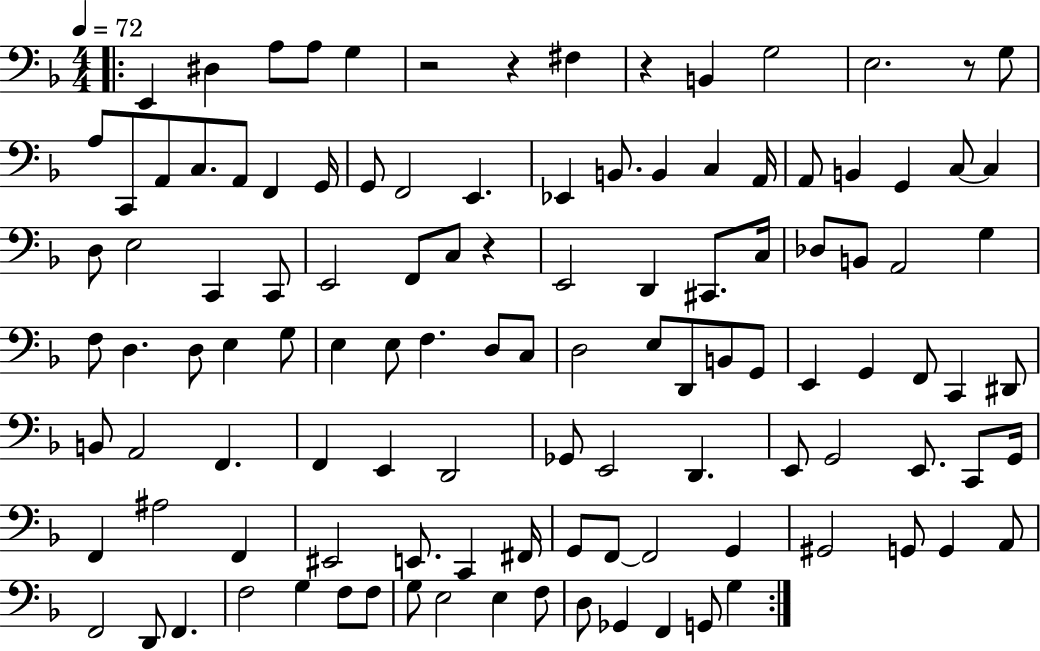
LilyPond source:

{
  \clef bass
  \numericTimeSignature
  \time 4/4
  \key f \major
  \tempo 4 = 72
  \repeat volta 2 { \bar ".|:" e,4 dis4 a8 a8 g4 | r2 r4 fis4 | r4 b,4 g2 | e2. r8 g8 | \break a8 c,8 a,8 c8. a,8 f,4 g,16 | g,8 f,2 e,4. | ees,4 b,8. b,4 c4 a,16 | a,8 b,4 g,4 c8~ c4 | \break d8 e2 c,4 c,8 | e,2 f,8 c8 r4 | e,2 d,4 cis,8. c16 | des8 b,8 a,2 g4 | \break f8 d4. d8 e4 g8 | e4 e8 f4. d8 c8 | d2 e8 d,8 b,8 g,8 | e,4 g,4 f,8 c,4 dis,8 | \break b,8 a,2 f,4. | f,4 e,4 d,2 | ges,8 e,2 d,4. | e,8 g,2 e,8. c,8 g,16 | \break f,4 ais2 f,4 | eis,2 e,8. c,4 fis,16 | g,8 f,8~ f,2 g,4 | gis,2 g,8 g,4 a,8 | \break f,2 d,8 f,4. | f2 g4 f8 f8 | g8 e2 e4 f8 | d8 ges,4 f,4 g,8 g4 | \break }
}